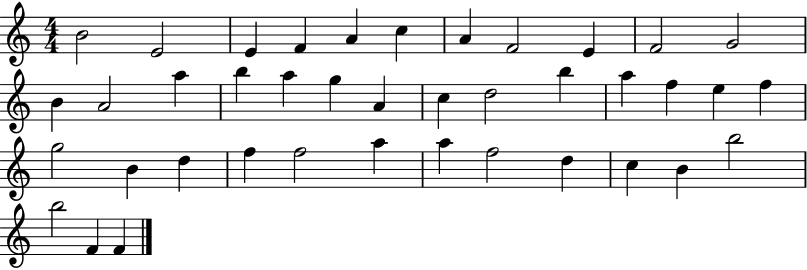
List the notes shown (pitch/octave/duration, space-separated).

B4/h E4/h E4/q F4/q A4/q C5/q A4/q F4/h E4/q F4/h G4/h B4/q A4/h A5/q B5/q A5/q G5/q A4/q C5/q D5/h B5/q A5/q F5/q E5/q F5/q G5/h B4/q D5/q F5/q F5/h A5/q A5/q F5/h D5/q C5/q B4/q B5/h B5/h F4/q F4/q